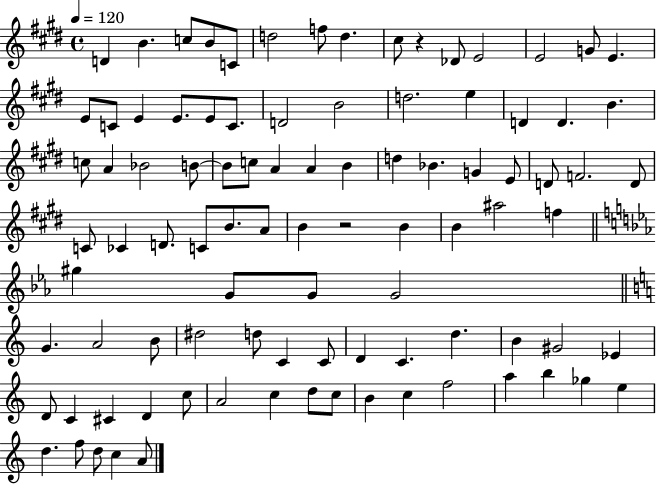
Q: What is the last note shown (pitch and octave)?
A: A4